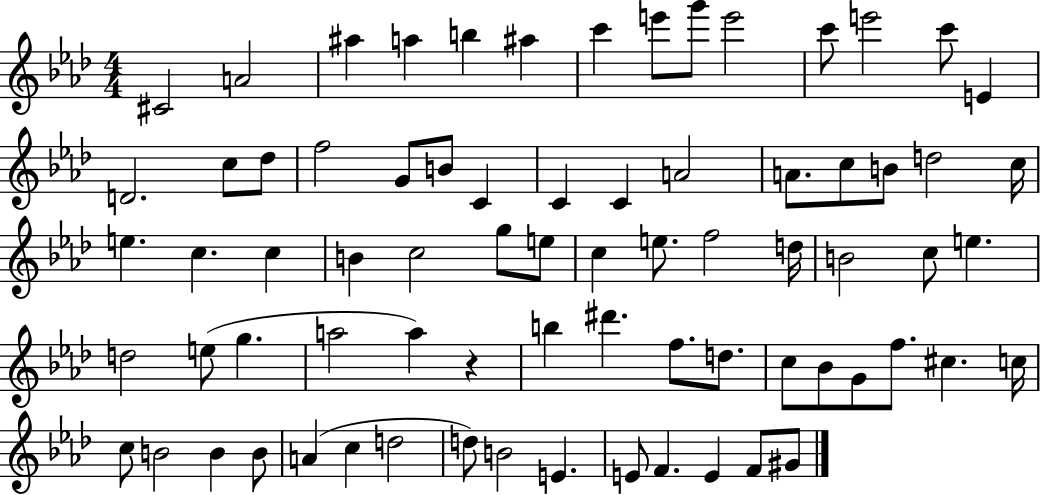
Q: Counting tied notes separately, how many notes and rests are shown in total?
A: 74